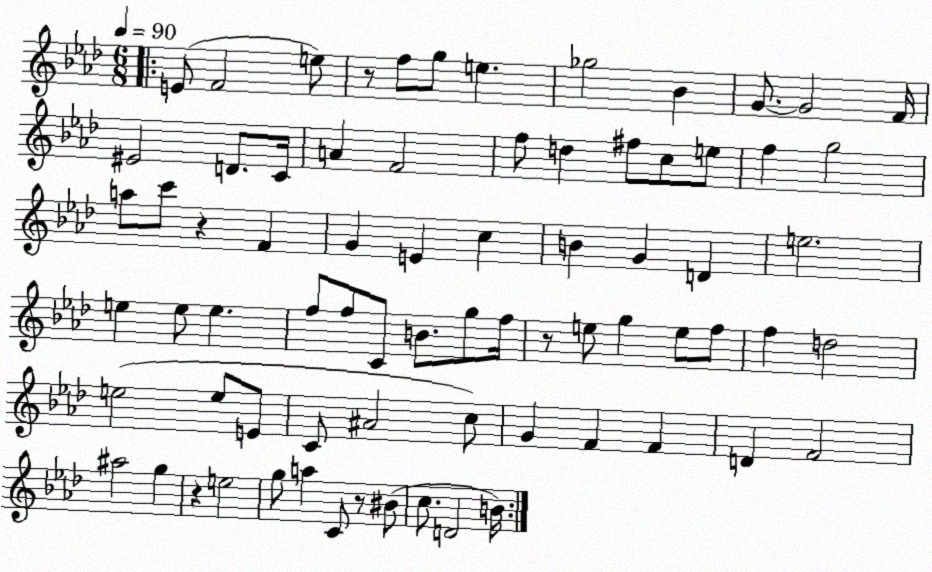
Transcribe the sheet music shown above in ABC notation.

X:1
T:
M:6/8
L:1/8
Q:1/4=90
K:Ab
|: (=E F4 =e) | z f g =e3 | _g4 B2 | G3/2- G4 F/2 |
^E4 =D3/2 C/2 | =A2 F4 | f =d2 ^f c =e | f2 g4 |
=a c' z2 F2 | G2 =E2 c2 | =B2 G2 =D2 | =e6 |
=e2 =e =e3 | f f C =B3/2 g f/2 | z =e g2 =e f | f2 =d4 |
(=e4 =e =E | C ^A4 c) | G2 F2 F2 | =D2 F4 |
^a4 g2 | z2 =e4 | g =a2 C z (^B | c3/2 =D4 =B/2) :|